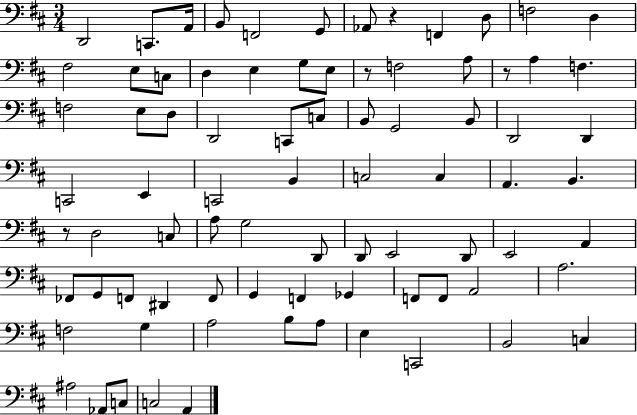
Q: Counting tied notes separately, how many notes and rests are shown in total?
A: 81